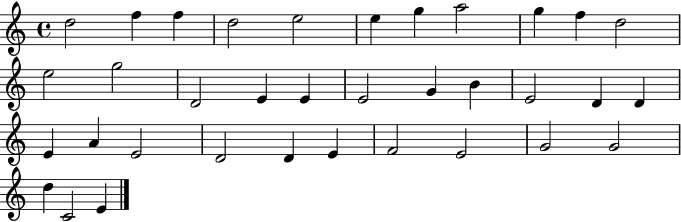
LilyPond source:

{
  \clef treble
  \time 4/4
  \defaultTimeSignature
  \key c \major
  d''2 f''4 f''4 | d''2 e''2 | e''4 g''4 a''2 | g''4 f''4 d''2 | \break e''2 g''2 | d'2 e'4 e'4 | e'2 g'4 b'4 | e'2 d'4 d'4 | \break e'4 a'4 e'2 | d'2 d'4 e'4 | f'2 e'2 | g'2 g'2 | \break d''4 c'2 e'4 | \bar "|."
}